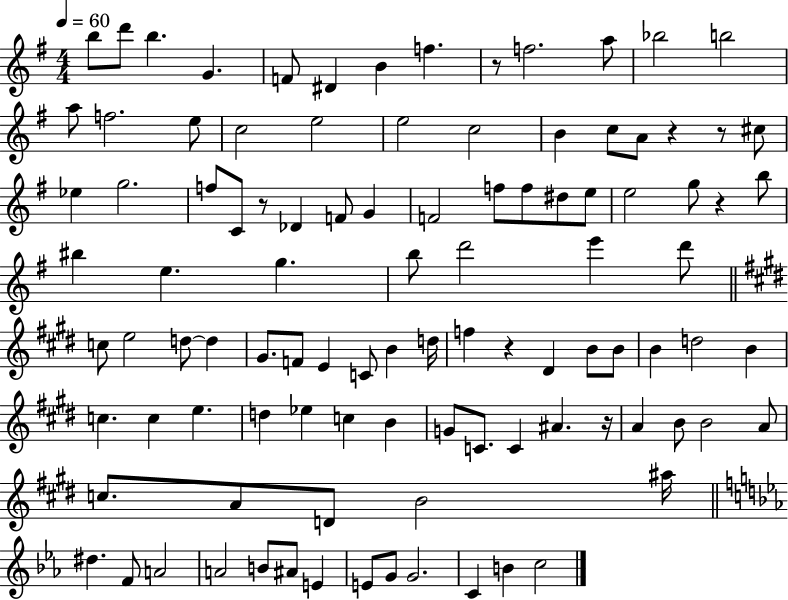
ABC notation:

X:1
T:
M:4/4
L:1/8
Q:1/4=60
K:G
b d' b3 G3 | =F ^D2 B2 =f3 | z =f6 a | _b4 =b4 |
a =f6 e | c4 e4 | e4 c4 | B2 c A z2 z ^c |
_e2 g6 | =f C z _D2 =F G2 | =F4 =f =f ^d e | e4 g z2 b |
^b2 e3 g3 | b d'4 e'2 d' ||
K:E
=c e4 =d- =d2 | G3/2 =F E2 =C B2 =d/2 | =f2 z2 D2 B B | B2 =d4 B2 |
=c3 =c2 e3 | =d2 _e2 =c2 B2 | =G =C3/2 =C2 ^A3 z/2 | A2 B B4 A |
=c3/2 A =D B4 ^a/2 ||
K:Eb
^d3 F =A4 | =A4 =B ^A =E2 | =E G G6 | C2 =B2 c4 |]